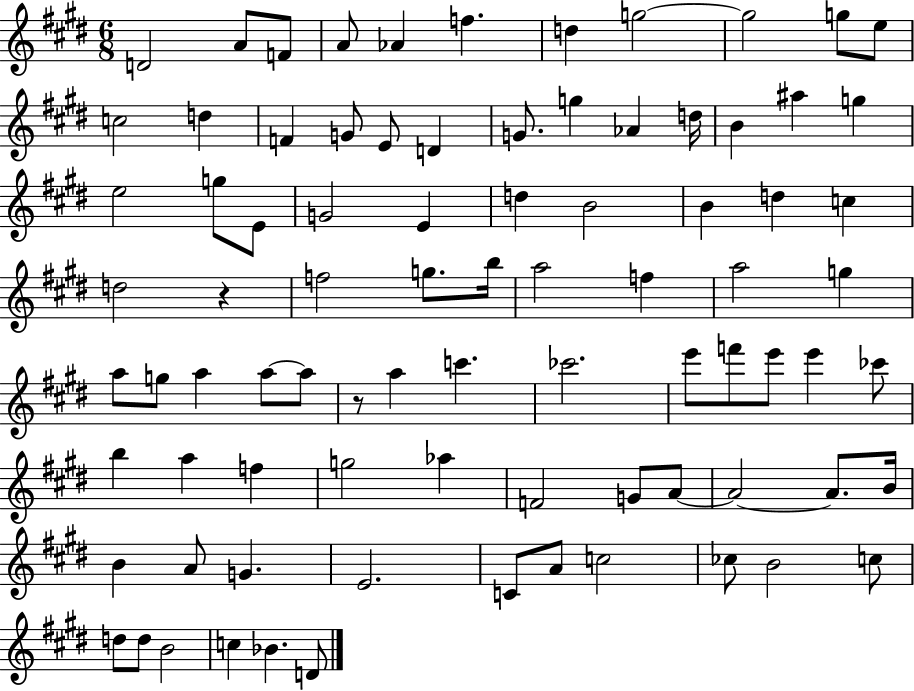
D4/h A4/e F4/e A4/e Ab4/q F5/q. D5/q G5/h G5/h G5/e E5/e C5/h D5/q F4/q G4/e E4/e D4/q G4/e. G5/q Ab4/q D5/s B4/q A#5/q G5/q E5/h G5/e E4/e G4/h E4/q D5/q B4/h B4/q D5/q C5/q D5/h R/q F5/h G5/e. B5/s A5/h F5/q A5/h G5/q A5/e G5/e A5/q A5/e A5/e R/e A5/q C6/q. Cb6/h. E6/e F6/e E6/e E6/q Cb6/e B5/q A5/q F5/q G5/h Ab5/q F4/h G4/e A4/e A4/h A4/e. B4/s B4/q A4/e G4/q. E4/h. C4/e A4/e C5/h Cb5/e B4/h C5/e D5/e D5/e B4/h C5/q Bb4/q. D4/e